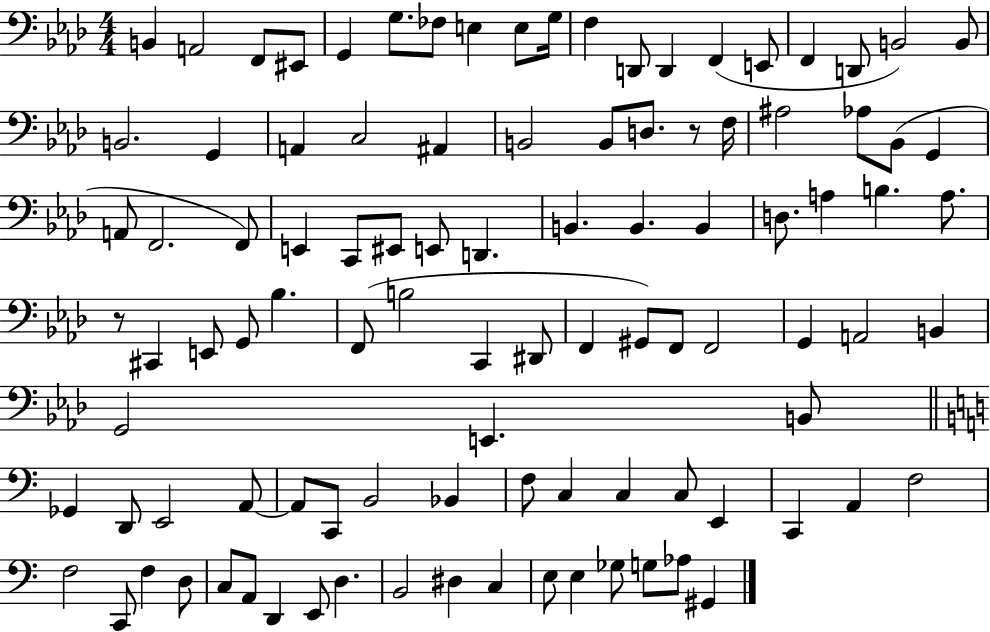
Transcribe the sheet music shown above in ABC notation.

X:1
T:
M:4/4
L:1/8
K:Ab clef=bass
=B,,2 =A,,4 F,, ^E,, | G,,2 G,3/2 _F, =E,2 =E, G,/2 | F,2 =D,, =D,,2 (F,,2 =E,, | F,,2 =D,, =B,,4) =B,, |
=B,,6 G,,2 | =A,,2 C,4 ^A,,2 | =B,,4 =B,, =D,3/2 z F,/2 | ^A,4 _A, (B,, G,,2 |
=A,, F,,6 F,,) | =E,,2 C,, ^E,, =E,, =D,,3 | =B,,3 =B,,3 =B,,2 | =D,3/2 =A,2 =B,3 =A,3/2 |
z ^C,,2 =E,, G,, B,3 | (F,, =B,4 C,,2 ^D,, | F,,2 ^G,,) F,, F,,4 | G,,2 =A,,4 =B,,2 |
G,,4 =E,,3 =B,, ||
K:C clef=bass
_G,,2 D,, E,,4 A,,- | A,, C,, B,,4 _B,,2 | F, C,2 C,2 C, E,,2 | C,,2 A,,2 F,4 |
F,4 C,, F,2 D, | C, A,, D,,2 E,, D,3 | B,,4 ^D,2 C,2 | E, E,2 _G, =G, _A, ^G,,2 |]